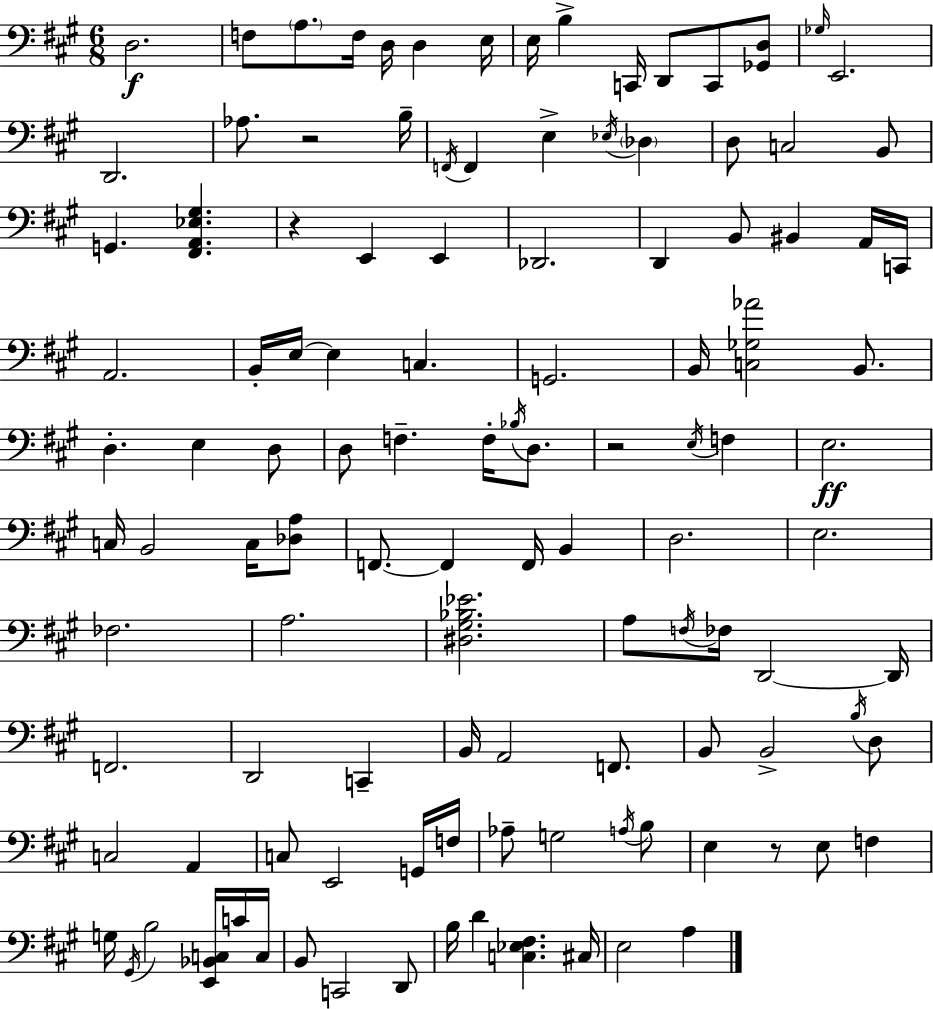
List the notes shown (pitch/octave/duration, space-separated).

D3/h. F3/e A3/e. F3/s D3/s D3/q E3/s E3/s B3/q C2/s D2/e C2/e [Gb2,D3]/e {Gb3/s} E2/h. D2/h. Ab3/e. R/h B3/s {F2/s} F2/q E3/q {Eb3/s} Db3/q D3/e C3/h B2/e G2/q. [F#2,A2,Eb3,G#3]/q. R/q E2/q E2/q Db2/h. D2/q B2/e B#2/q A2/s C2/s A2/h. B2/s E3/s E3/q C3/q. G2/h. B2/s [C3,Gb3,Ab4]/h B2/e. D3/q. E3/q D3/e D3/e F3/q. F3/s {Bb3/s} D3/e. R/h {E3/s} F3/q E3/h. C3/s B2/h C3/s [Db3,A3]/e F2/e. F2/q F2/s B2/q D3/h. E3/h. Fb3/h. A3/h. [D#3,G#3,Bb3,Eb4]/h. A3/e {F3/s} Fb3/s D2/h D2/s F2/h. D2/h C2/q B2/s A2/h F2/e. B2/e B2/h {B3/s} D3/e C3/h A2/q C3/e E2/h G2/s F3/s Ab3/e G3/h {A3/s} B3/e E3/q R/e E3/e F3/q G3/s {G#2/s} B3/h [E2,Bb2,C3]/s C4/s C3/s B2/e C2/h D2/e B3/s D4/q [C3,Eb3,F#3]/q. C#3/s E3/h A3/q